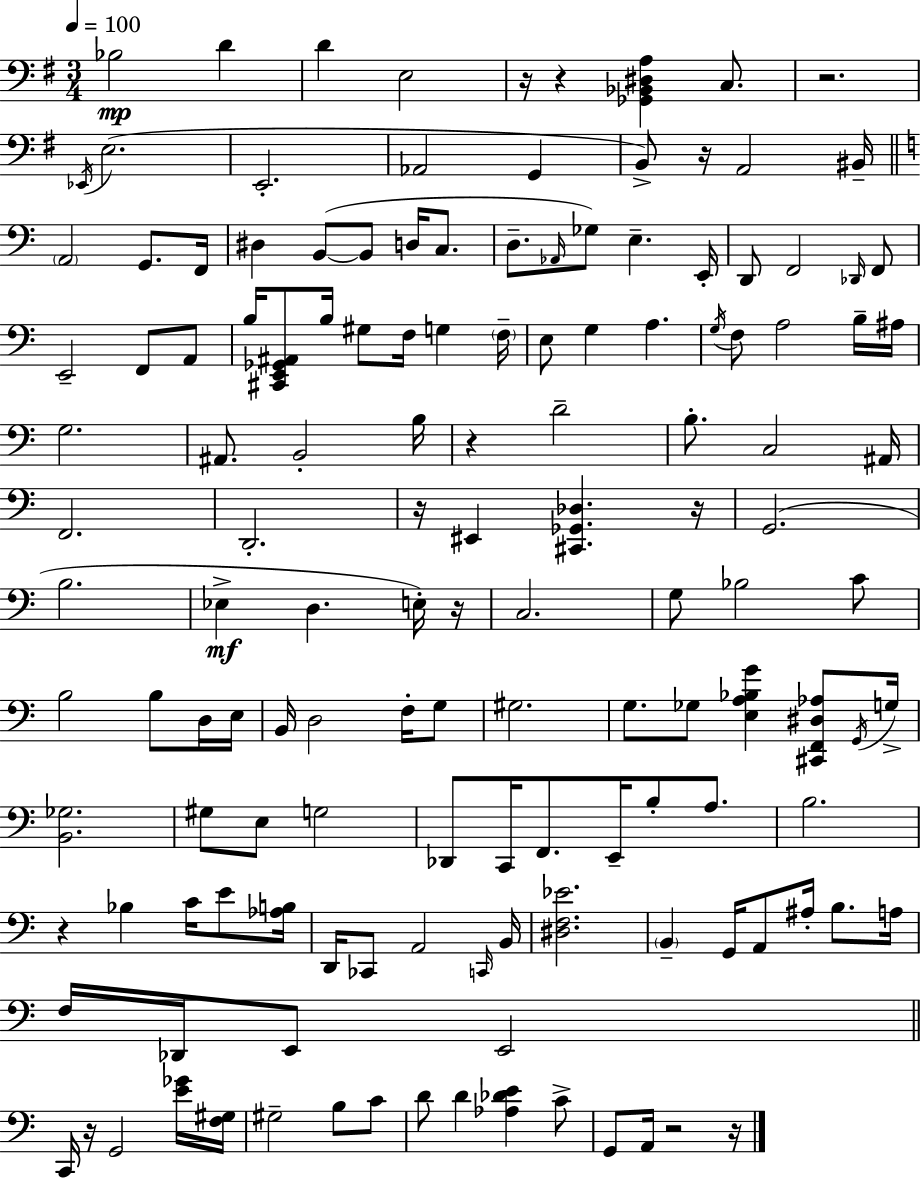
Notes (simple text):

Bb3/h D4/q D4/q E3/h R/s R/q [Gb2,Bb2,D#3,A3]/q C3/e. R/h. {Eb2/s} E3/h. E2/h. Ab2/h G2/q B2/e R/s A2/h B#2/s A2/h G2/e. F2/s D#3/q B2/e B2/e D3/s C3/e. D3/e. {Ab2/s} Gb3/e E3/q. E2/s D2/e F2/h {Db2/s} F2/e E2/h F2/e A2/e B3/s [C#2,E2,Gb2,A#2]/e B3/s G#3/e F3/s G3/q F3/s E3/e G3/q A3/q. {G3/s} F3/e A3/h B3/s A#3/s G3/h. A#2/e. B2/h B3/s R/q D4/h B3/e. C3/h A#2/s F2/h. D2/h. R/s E#2/q [C#2,Gb2,Db3]/q. R/s G2/h. B3/h. Eb3/q D3/q. E3/s R/s C3/h. G3/e Bb3/h C4/e B3/h B3/e D3/s E3/s B2/s D3/h F3/s G3/e G#3/h. G3/e. Gb3/e [E3,A3,Bb3,G4]/q [C#2,F2,D#3,Ab3]/e {G2/s} G3/s [B2,Gb3]/h. G#3/e E3/e G3/h Db2/e C2/s F2/e. E2/s B3/e A3/e. B3/h. R/q Bb3/q C4/s E4/e [Ab3,B3]/s D2/s Cb2/e A2/h {C2/s} B2/s [D#3,F3,Eb4]/h. B2/q G2/s A2/e A#3/s B3/e. A3/s F3/s Db2/s E2/e E2/h C2/s R/s G2/h [E4,Gb4]/s [F3,G#3]/s G#3/h B3/e C4/e D4/e D4/q [Ab3,Db4,E4]/q C4/e G2/e A2/s R/h R/s